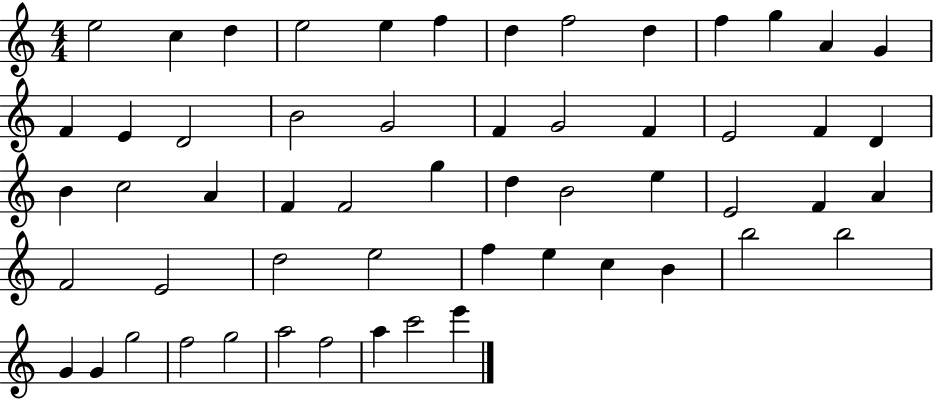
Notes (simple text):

E5/h C5/q D5/q E5/h E5/q F5/q D5/q F5/h D5/q F5/q G5/q A4/q G4/q F4/q E4/q D4/h B4/h G4/h F4/q G4/h F4/q E4/h F4/q D4/q B4/q C5/h A4/q F4/q F4/h G5/q D5/q B4/h E5/q E4/h F4/q A4/q F4/h E4/h D5/h E5/h F5/q E5/q C5/q B4/q B5/h B5/h G4/q G4/q G5/h F5/h G5/h A5/h F5/h A5/q C6/h E6/q